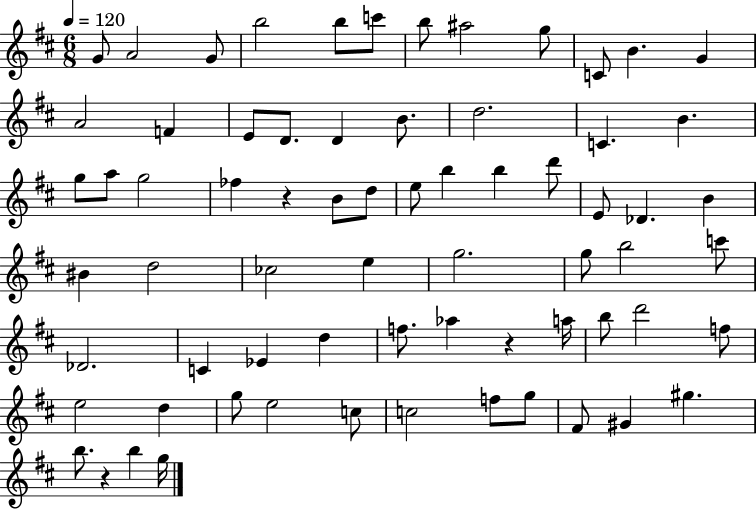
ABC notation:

X:1
T:
M:6/8
L:1/8
Q:1/4=120
K:D
G A4 G | b4 b =c' | b ^a4 g | =C B3 G2 |
A4 =F2 | E D3/2 D2 B3/2 | d6 | =C3 B3 |
g a g4 | _f2 z2 B d | e b2 b2 d' | E _D3 B2 |
^B2 d4 | _c4 e2 | g6 | g b4 =c' |
_D6 | =C2 _E2 d2 | =f3/2 _a2 z2 =a/2 | b d'4 =f |
e4 d2 | g e4 =c | =c4 =f g | F ^G2 ^g3 |
b3/2 z2 b2 g/2 |]